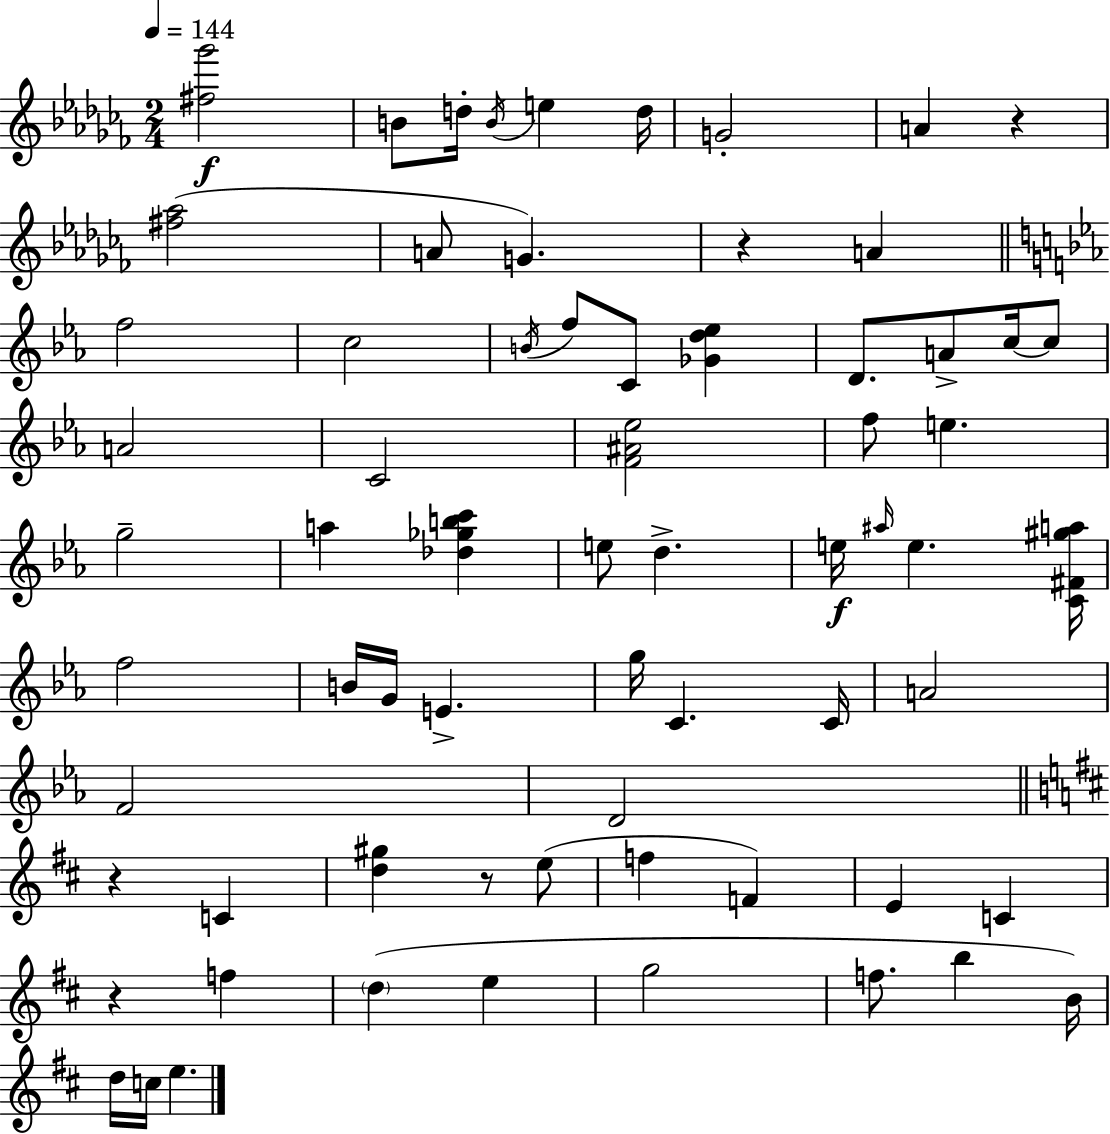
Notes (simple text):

[F#5,Gb6]/h B4/e D5/s {B4/s} E5/q D5/s G4/h A4/q R/q [F#5,Ab5]/h A4/e G4/q. R/q A4/q F5/h C5/h {B4/s} F5/e C4/e [Gb4,D5,Eb5]/q D4/e. A4/e C5/s C5/e A4/h C4/h [F4,A#4,Eb5]/h F5/e E5/q. G5/h A5/q [Db5,Gb5,B5,C6]/q E5/e D5/q. E5/s {A#5/s} E5/q. [C4,F#4,G#5,A5]/s F5/h B4/s G4/s E4/q. G5/s C4/q. C4/s A4/h F4/h D4/h R/q C4/q [D5,G#5]/q R/e E5/e F5/q F4/q E4/q C4/q R/q F5/q D5/q E5/q G5/h F5/e. B5/q B4/s D5/s C5/s E5/q.